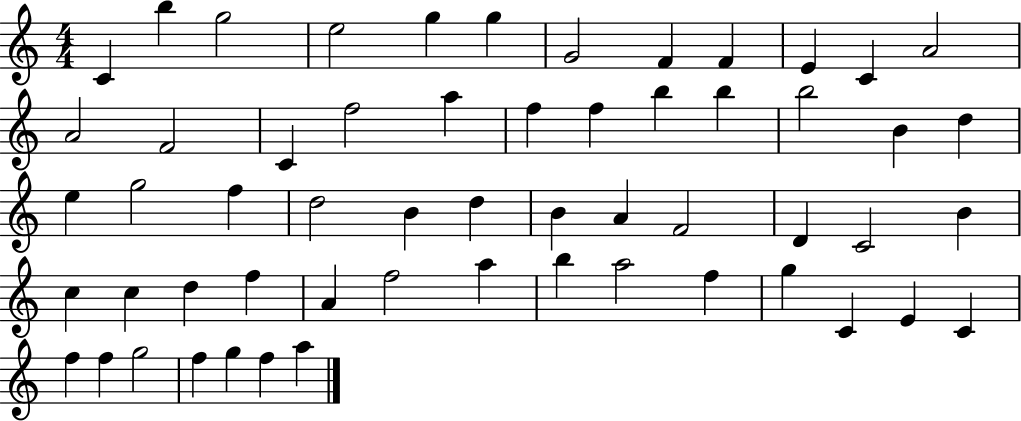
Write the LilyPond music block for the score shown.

{
  \clef treble
  \numericTimeSignature
  \time 4/4
  \key c \major
  c'4 b''4 g''2 | e''2 g''4 g''4 | g'2 f'4 f'4 | e'4 c'4 a'2 | \break a'2 f'2 | c'4 f''2 a''4 | f''4 f''4 b''4 b''4 | b''2 b'4 d''4 | \break e''4 g''2 f''4 | d''2 b'4 d''4 | b'4 a'4 f'2 | d'4 c'2 b'4 | \break c''4 c''4 d''4 f''4 | a'4 f''2 a''4 | b''4 a''2 f''4 | g''4 c'4 e'4 c'4 | \break f''4 f''4 g''2 | f''4 g''4 f''4 a''4 | \bar "|."
}